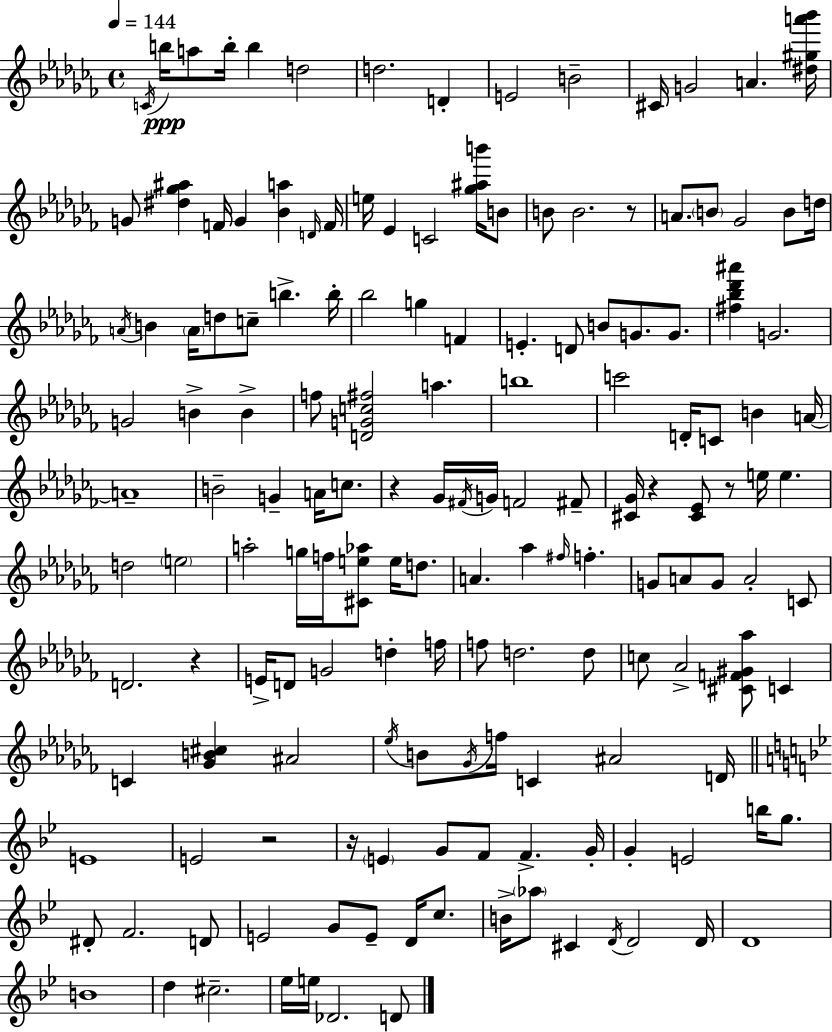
X:1
T:
M:C
L:1/8
Q:1/4=144
K:Abm
{/=C/2} !ppp!=b/2 =a .=b/2 =b2 =d4 | =d6 .=D2 | =E4 !tenuto!=B4 | ^C/2 =G4 =A3 [^d^g=a'b']/2 |
=G [^d_g^a]2 =F/2 =G2 [B=a]2 {=D/2} =F/2 | =e/2 _E2 =C4 [g^a=b']/2 =B | =B =B6 z | =A3/2 =B G4 =B =d/2 |
{/=A/2} =B2 =A/2 =d !tenuto!=c !accent!=b3 .=b/2 | b4 =g2 =F2 | .=E3 =D =B =G3/2 =G3/2 | [^fbd'^a']2 =G6 |
=G4 !accent!=B2 !accent!=B2 | =f [=D=G=c^f]4 =a3 | =b8 | =c'4 .=D/2 =C =B2 =A/2- |
!tenuto!=A8 | !tenuto!=B4 !tenuto!=G2 =A/2 =c3/2 | z2 G/2 {/^F/2} =G/2 =F4 !tenuto!^F | [^CG]/2 z2 [^CE] z =e/2 =e3 |
=d4 =e4 | .=a4 =g/2 =f/2 [^C=e_a] =e/2 =d3/2 | =A3 _a2 {^f/2} .=f3 | =G =A =G .=A4 =C |
=D6 z2 | !accent!=E/2 =D =G4 .=d2 =f/2 | =f =d6 =d | =c !accent!A4 [^C=F^Ga] =C2 |
=C2 [G=B^c]2 ^A4 | {/e/2} =B {/G/2} =f/2 =C2 ^A4 =D/2 ||
K:Gm
=E8 | =E4 z4 | z/2 =E2 G F !accent!F3 .G/2 | .G2 =E4 =b/2 g3/2 |
.^D F6 =D | =E4 G !tenuto!=E D/2 c3/2 | !accent!=B/2 _a ^C2 {/D/2} D4 D/2 | D8 |
=B8 | d2 !tenuto!^c6 | e/2 =e/2 _D6 =D |]